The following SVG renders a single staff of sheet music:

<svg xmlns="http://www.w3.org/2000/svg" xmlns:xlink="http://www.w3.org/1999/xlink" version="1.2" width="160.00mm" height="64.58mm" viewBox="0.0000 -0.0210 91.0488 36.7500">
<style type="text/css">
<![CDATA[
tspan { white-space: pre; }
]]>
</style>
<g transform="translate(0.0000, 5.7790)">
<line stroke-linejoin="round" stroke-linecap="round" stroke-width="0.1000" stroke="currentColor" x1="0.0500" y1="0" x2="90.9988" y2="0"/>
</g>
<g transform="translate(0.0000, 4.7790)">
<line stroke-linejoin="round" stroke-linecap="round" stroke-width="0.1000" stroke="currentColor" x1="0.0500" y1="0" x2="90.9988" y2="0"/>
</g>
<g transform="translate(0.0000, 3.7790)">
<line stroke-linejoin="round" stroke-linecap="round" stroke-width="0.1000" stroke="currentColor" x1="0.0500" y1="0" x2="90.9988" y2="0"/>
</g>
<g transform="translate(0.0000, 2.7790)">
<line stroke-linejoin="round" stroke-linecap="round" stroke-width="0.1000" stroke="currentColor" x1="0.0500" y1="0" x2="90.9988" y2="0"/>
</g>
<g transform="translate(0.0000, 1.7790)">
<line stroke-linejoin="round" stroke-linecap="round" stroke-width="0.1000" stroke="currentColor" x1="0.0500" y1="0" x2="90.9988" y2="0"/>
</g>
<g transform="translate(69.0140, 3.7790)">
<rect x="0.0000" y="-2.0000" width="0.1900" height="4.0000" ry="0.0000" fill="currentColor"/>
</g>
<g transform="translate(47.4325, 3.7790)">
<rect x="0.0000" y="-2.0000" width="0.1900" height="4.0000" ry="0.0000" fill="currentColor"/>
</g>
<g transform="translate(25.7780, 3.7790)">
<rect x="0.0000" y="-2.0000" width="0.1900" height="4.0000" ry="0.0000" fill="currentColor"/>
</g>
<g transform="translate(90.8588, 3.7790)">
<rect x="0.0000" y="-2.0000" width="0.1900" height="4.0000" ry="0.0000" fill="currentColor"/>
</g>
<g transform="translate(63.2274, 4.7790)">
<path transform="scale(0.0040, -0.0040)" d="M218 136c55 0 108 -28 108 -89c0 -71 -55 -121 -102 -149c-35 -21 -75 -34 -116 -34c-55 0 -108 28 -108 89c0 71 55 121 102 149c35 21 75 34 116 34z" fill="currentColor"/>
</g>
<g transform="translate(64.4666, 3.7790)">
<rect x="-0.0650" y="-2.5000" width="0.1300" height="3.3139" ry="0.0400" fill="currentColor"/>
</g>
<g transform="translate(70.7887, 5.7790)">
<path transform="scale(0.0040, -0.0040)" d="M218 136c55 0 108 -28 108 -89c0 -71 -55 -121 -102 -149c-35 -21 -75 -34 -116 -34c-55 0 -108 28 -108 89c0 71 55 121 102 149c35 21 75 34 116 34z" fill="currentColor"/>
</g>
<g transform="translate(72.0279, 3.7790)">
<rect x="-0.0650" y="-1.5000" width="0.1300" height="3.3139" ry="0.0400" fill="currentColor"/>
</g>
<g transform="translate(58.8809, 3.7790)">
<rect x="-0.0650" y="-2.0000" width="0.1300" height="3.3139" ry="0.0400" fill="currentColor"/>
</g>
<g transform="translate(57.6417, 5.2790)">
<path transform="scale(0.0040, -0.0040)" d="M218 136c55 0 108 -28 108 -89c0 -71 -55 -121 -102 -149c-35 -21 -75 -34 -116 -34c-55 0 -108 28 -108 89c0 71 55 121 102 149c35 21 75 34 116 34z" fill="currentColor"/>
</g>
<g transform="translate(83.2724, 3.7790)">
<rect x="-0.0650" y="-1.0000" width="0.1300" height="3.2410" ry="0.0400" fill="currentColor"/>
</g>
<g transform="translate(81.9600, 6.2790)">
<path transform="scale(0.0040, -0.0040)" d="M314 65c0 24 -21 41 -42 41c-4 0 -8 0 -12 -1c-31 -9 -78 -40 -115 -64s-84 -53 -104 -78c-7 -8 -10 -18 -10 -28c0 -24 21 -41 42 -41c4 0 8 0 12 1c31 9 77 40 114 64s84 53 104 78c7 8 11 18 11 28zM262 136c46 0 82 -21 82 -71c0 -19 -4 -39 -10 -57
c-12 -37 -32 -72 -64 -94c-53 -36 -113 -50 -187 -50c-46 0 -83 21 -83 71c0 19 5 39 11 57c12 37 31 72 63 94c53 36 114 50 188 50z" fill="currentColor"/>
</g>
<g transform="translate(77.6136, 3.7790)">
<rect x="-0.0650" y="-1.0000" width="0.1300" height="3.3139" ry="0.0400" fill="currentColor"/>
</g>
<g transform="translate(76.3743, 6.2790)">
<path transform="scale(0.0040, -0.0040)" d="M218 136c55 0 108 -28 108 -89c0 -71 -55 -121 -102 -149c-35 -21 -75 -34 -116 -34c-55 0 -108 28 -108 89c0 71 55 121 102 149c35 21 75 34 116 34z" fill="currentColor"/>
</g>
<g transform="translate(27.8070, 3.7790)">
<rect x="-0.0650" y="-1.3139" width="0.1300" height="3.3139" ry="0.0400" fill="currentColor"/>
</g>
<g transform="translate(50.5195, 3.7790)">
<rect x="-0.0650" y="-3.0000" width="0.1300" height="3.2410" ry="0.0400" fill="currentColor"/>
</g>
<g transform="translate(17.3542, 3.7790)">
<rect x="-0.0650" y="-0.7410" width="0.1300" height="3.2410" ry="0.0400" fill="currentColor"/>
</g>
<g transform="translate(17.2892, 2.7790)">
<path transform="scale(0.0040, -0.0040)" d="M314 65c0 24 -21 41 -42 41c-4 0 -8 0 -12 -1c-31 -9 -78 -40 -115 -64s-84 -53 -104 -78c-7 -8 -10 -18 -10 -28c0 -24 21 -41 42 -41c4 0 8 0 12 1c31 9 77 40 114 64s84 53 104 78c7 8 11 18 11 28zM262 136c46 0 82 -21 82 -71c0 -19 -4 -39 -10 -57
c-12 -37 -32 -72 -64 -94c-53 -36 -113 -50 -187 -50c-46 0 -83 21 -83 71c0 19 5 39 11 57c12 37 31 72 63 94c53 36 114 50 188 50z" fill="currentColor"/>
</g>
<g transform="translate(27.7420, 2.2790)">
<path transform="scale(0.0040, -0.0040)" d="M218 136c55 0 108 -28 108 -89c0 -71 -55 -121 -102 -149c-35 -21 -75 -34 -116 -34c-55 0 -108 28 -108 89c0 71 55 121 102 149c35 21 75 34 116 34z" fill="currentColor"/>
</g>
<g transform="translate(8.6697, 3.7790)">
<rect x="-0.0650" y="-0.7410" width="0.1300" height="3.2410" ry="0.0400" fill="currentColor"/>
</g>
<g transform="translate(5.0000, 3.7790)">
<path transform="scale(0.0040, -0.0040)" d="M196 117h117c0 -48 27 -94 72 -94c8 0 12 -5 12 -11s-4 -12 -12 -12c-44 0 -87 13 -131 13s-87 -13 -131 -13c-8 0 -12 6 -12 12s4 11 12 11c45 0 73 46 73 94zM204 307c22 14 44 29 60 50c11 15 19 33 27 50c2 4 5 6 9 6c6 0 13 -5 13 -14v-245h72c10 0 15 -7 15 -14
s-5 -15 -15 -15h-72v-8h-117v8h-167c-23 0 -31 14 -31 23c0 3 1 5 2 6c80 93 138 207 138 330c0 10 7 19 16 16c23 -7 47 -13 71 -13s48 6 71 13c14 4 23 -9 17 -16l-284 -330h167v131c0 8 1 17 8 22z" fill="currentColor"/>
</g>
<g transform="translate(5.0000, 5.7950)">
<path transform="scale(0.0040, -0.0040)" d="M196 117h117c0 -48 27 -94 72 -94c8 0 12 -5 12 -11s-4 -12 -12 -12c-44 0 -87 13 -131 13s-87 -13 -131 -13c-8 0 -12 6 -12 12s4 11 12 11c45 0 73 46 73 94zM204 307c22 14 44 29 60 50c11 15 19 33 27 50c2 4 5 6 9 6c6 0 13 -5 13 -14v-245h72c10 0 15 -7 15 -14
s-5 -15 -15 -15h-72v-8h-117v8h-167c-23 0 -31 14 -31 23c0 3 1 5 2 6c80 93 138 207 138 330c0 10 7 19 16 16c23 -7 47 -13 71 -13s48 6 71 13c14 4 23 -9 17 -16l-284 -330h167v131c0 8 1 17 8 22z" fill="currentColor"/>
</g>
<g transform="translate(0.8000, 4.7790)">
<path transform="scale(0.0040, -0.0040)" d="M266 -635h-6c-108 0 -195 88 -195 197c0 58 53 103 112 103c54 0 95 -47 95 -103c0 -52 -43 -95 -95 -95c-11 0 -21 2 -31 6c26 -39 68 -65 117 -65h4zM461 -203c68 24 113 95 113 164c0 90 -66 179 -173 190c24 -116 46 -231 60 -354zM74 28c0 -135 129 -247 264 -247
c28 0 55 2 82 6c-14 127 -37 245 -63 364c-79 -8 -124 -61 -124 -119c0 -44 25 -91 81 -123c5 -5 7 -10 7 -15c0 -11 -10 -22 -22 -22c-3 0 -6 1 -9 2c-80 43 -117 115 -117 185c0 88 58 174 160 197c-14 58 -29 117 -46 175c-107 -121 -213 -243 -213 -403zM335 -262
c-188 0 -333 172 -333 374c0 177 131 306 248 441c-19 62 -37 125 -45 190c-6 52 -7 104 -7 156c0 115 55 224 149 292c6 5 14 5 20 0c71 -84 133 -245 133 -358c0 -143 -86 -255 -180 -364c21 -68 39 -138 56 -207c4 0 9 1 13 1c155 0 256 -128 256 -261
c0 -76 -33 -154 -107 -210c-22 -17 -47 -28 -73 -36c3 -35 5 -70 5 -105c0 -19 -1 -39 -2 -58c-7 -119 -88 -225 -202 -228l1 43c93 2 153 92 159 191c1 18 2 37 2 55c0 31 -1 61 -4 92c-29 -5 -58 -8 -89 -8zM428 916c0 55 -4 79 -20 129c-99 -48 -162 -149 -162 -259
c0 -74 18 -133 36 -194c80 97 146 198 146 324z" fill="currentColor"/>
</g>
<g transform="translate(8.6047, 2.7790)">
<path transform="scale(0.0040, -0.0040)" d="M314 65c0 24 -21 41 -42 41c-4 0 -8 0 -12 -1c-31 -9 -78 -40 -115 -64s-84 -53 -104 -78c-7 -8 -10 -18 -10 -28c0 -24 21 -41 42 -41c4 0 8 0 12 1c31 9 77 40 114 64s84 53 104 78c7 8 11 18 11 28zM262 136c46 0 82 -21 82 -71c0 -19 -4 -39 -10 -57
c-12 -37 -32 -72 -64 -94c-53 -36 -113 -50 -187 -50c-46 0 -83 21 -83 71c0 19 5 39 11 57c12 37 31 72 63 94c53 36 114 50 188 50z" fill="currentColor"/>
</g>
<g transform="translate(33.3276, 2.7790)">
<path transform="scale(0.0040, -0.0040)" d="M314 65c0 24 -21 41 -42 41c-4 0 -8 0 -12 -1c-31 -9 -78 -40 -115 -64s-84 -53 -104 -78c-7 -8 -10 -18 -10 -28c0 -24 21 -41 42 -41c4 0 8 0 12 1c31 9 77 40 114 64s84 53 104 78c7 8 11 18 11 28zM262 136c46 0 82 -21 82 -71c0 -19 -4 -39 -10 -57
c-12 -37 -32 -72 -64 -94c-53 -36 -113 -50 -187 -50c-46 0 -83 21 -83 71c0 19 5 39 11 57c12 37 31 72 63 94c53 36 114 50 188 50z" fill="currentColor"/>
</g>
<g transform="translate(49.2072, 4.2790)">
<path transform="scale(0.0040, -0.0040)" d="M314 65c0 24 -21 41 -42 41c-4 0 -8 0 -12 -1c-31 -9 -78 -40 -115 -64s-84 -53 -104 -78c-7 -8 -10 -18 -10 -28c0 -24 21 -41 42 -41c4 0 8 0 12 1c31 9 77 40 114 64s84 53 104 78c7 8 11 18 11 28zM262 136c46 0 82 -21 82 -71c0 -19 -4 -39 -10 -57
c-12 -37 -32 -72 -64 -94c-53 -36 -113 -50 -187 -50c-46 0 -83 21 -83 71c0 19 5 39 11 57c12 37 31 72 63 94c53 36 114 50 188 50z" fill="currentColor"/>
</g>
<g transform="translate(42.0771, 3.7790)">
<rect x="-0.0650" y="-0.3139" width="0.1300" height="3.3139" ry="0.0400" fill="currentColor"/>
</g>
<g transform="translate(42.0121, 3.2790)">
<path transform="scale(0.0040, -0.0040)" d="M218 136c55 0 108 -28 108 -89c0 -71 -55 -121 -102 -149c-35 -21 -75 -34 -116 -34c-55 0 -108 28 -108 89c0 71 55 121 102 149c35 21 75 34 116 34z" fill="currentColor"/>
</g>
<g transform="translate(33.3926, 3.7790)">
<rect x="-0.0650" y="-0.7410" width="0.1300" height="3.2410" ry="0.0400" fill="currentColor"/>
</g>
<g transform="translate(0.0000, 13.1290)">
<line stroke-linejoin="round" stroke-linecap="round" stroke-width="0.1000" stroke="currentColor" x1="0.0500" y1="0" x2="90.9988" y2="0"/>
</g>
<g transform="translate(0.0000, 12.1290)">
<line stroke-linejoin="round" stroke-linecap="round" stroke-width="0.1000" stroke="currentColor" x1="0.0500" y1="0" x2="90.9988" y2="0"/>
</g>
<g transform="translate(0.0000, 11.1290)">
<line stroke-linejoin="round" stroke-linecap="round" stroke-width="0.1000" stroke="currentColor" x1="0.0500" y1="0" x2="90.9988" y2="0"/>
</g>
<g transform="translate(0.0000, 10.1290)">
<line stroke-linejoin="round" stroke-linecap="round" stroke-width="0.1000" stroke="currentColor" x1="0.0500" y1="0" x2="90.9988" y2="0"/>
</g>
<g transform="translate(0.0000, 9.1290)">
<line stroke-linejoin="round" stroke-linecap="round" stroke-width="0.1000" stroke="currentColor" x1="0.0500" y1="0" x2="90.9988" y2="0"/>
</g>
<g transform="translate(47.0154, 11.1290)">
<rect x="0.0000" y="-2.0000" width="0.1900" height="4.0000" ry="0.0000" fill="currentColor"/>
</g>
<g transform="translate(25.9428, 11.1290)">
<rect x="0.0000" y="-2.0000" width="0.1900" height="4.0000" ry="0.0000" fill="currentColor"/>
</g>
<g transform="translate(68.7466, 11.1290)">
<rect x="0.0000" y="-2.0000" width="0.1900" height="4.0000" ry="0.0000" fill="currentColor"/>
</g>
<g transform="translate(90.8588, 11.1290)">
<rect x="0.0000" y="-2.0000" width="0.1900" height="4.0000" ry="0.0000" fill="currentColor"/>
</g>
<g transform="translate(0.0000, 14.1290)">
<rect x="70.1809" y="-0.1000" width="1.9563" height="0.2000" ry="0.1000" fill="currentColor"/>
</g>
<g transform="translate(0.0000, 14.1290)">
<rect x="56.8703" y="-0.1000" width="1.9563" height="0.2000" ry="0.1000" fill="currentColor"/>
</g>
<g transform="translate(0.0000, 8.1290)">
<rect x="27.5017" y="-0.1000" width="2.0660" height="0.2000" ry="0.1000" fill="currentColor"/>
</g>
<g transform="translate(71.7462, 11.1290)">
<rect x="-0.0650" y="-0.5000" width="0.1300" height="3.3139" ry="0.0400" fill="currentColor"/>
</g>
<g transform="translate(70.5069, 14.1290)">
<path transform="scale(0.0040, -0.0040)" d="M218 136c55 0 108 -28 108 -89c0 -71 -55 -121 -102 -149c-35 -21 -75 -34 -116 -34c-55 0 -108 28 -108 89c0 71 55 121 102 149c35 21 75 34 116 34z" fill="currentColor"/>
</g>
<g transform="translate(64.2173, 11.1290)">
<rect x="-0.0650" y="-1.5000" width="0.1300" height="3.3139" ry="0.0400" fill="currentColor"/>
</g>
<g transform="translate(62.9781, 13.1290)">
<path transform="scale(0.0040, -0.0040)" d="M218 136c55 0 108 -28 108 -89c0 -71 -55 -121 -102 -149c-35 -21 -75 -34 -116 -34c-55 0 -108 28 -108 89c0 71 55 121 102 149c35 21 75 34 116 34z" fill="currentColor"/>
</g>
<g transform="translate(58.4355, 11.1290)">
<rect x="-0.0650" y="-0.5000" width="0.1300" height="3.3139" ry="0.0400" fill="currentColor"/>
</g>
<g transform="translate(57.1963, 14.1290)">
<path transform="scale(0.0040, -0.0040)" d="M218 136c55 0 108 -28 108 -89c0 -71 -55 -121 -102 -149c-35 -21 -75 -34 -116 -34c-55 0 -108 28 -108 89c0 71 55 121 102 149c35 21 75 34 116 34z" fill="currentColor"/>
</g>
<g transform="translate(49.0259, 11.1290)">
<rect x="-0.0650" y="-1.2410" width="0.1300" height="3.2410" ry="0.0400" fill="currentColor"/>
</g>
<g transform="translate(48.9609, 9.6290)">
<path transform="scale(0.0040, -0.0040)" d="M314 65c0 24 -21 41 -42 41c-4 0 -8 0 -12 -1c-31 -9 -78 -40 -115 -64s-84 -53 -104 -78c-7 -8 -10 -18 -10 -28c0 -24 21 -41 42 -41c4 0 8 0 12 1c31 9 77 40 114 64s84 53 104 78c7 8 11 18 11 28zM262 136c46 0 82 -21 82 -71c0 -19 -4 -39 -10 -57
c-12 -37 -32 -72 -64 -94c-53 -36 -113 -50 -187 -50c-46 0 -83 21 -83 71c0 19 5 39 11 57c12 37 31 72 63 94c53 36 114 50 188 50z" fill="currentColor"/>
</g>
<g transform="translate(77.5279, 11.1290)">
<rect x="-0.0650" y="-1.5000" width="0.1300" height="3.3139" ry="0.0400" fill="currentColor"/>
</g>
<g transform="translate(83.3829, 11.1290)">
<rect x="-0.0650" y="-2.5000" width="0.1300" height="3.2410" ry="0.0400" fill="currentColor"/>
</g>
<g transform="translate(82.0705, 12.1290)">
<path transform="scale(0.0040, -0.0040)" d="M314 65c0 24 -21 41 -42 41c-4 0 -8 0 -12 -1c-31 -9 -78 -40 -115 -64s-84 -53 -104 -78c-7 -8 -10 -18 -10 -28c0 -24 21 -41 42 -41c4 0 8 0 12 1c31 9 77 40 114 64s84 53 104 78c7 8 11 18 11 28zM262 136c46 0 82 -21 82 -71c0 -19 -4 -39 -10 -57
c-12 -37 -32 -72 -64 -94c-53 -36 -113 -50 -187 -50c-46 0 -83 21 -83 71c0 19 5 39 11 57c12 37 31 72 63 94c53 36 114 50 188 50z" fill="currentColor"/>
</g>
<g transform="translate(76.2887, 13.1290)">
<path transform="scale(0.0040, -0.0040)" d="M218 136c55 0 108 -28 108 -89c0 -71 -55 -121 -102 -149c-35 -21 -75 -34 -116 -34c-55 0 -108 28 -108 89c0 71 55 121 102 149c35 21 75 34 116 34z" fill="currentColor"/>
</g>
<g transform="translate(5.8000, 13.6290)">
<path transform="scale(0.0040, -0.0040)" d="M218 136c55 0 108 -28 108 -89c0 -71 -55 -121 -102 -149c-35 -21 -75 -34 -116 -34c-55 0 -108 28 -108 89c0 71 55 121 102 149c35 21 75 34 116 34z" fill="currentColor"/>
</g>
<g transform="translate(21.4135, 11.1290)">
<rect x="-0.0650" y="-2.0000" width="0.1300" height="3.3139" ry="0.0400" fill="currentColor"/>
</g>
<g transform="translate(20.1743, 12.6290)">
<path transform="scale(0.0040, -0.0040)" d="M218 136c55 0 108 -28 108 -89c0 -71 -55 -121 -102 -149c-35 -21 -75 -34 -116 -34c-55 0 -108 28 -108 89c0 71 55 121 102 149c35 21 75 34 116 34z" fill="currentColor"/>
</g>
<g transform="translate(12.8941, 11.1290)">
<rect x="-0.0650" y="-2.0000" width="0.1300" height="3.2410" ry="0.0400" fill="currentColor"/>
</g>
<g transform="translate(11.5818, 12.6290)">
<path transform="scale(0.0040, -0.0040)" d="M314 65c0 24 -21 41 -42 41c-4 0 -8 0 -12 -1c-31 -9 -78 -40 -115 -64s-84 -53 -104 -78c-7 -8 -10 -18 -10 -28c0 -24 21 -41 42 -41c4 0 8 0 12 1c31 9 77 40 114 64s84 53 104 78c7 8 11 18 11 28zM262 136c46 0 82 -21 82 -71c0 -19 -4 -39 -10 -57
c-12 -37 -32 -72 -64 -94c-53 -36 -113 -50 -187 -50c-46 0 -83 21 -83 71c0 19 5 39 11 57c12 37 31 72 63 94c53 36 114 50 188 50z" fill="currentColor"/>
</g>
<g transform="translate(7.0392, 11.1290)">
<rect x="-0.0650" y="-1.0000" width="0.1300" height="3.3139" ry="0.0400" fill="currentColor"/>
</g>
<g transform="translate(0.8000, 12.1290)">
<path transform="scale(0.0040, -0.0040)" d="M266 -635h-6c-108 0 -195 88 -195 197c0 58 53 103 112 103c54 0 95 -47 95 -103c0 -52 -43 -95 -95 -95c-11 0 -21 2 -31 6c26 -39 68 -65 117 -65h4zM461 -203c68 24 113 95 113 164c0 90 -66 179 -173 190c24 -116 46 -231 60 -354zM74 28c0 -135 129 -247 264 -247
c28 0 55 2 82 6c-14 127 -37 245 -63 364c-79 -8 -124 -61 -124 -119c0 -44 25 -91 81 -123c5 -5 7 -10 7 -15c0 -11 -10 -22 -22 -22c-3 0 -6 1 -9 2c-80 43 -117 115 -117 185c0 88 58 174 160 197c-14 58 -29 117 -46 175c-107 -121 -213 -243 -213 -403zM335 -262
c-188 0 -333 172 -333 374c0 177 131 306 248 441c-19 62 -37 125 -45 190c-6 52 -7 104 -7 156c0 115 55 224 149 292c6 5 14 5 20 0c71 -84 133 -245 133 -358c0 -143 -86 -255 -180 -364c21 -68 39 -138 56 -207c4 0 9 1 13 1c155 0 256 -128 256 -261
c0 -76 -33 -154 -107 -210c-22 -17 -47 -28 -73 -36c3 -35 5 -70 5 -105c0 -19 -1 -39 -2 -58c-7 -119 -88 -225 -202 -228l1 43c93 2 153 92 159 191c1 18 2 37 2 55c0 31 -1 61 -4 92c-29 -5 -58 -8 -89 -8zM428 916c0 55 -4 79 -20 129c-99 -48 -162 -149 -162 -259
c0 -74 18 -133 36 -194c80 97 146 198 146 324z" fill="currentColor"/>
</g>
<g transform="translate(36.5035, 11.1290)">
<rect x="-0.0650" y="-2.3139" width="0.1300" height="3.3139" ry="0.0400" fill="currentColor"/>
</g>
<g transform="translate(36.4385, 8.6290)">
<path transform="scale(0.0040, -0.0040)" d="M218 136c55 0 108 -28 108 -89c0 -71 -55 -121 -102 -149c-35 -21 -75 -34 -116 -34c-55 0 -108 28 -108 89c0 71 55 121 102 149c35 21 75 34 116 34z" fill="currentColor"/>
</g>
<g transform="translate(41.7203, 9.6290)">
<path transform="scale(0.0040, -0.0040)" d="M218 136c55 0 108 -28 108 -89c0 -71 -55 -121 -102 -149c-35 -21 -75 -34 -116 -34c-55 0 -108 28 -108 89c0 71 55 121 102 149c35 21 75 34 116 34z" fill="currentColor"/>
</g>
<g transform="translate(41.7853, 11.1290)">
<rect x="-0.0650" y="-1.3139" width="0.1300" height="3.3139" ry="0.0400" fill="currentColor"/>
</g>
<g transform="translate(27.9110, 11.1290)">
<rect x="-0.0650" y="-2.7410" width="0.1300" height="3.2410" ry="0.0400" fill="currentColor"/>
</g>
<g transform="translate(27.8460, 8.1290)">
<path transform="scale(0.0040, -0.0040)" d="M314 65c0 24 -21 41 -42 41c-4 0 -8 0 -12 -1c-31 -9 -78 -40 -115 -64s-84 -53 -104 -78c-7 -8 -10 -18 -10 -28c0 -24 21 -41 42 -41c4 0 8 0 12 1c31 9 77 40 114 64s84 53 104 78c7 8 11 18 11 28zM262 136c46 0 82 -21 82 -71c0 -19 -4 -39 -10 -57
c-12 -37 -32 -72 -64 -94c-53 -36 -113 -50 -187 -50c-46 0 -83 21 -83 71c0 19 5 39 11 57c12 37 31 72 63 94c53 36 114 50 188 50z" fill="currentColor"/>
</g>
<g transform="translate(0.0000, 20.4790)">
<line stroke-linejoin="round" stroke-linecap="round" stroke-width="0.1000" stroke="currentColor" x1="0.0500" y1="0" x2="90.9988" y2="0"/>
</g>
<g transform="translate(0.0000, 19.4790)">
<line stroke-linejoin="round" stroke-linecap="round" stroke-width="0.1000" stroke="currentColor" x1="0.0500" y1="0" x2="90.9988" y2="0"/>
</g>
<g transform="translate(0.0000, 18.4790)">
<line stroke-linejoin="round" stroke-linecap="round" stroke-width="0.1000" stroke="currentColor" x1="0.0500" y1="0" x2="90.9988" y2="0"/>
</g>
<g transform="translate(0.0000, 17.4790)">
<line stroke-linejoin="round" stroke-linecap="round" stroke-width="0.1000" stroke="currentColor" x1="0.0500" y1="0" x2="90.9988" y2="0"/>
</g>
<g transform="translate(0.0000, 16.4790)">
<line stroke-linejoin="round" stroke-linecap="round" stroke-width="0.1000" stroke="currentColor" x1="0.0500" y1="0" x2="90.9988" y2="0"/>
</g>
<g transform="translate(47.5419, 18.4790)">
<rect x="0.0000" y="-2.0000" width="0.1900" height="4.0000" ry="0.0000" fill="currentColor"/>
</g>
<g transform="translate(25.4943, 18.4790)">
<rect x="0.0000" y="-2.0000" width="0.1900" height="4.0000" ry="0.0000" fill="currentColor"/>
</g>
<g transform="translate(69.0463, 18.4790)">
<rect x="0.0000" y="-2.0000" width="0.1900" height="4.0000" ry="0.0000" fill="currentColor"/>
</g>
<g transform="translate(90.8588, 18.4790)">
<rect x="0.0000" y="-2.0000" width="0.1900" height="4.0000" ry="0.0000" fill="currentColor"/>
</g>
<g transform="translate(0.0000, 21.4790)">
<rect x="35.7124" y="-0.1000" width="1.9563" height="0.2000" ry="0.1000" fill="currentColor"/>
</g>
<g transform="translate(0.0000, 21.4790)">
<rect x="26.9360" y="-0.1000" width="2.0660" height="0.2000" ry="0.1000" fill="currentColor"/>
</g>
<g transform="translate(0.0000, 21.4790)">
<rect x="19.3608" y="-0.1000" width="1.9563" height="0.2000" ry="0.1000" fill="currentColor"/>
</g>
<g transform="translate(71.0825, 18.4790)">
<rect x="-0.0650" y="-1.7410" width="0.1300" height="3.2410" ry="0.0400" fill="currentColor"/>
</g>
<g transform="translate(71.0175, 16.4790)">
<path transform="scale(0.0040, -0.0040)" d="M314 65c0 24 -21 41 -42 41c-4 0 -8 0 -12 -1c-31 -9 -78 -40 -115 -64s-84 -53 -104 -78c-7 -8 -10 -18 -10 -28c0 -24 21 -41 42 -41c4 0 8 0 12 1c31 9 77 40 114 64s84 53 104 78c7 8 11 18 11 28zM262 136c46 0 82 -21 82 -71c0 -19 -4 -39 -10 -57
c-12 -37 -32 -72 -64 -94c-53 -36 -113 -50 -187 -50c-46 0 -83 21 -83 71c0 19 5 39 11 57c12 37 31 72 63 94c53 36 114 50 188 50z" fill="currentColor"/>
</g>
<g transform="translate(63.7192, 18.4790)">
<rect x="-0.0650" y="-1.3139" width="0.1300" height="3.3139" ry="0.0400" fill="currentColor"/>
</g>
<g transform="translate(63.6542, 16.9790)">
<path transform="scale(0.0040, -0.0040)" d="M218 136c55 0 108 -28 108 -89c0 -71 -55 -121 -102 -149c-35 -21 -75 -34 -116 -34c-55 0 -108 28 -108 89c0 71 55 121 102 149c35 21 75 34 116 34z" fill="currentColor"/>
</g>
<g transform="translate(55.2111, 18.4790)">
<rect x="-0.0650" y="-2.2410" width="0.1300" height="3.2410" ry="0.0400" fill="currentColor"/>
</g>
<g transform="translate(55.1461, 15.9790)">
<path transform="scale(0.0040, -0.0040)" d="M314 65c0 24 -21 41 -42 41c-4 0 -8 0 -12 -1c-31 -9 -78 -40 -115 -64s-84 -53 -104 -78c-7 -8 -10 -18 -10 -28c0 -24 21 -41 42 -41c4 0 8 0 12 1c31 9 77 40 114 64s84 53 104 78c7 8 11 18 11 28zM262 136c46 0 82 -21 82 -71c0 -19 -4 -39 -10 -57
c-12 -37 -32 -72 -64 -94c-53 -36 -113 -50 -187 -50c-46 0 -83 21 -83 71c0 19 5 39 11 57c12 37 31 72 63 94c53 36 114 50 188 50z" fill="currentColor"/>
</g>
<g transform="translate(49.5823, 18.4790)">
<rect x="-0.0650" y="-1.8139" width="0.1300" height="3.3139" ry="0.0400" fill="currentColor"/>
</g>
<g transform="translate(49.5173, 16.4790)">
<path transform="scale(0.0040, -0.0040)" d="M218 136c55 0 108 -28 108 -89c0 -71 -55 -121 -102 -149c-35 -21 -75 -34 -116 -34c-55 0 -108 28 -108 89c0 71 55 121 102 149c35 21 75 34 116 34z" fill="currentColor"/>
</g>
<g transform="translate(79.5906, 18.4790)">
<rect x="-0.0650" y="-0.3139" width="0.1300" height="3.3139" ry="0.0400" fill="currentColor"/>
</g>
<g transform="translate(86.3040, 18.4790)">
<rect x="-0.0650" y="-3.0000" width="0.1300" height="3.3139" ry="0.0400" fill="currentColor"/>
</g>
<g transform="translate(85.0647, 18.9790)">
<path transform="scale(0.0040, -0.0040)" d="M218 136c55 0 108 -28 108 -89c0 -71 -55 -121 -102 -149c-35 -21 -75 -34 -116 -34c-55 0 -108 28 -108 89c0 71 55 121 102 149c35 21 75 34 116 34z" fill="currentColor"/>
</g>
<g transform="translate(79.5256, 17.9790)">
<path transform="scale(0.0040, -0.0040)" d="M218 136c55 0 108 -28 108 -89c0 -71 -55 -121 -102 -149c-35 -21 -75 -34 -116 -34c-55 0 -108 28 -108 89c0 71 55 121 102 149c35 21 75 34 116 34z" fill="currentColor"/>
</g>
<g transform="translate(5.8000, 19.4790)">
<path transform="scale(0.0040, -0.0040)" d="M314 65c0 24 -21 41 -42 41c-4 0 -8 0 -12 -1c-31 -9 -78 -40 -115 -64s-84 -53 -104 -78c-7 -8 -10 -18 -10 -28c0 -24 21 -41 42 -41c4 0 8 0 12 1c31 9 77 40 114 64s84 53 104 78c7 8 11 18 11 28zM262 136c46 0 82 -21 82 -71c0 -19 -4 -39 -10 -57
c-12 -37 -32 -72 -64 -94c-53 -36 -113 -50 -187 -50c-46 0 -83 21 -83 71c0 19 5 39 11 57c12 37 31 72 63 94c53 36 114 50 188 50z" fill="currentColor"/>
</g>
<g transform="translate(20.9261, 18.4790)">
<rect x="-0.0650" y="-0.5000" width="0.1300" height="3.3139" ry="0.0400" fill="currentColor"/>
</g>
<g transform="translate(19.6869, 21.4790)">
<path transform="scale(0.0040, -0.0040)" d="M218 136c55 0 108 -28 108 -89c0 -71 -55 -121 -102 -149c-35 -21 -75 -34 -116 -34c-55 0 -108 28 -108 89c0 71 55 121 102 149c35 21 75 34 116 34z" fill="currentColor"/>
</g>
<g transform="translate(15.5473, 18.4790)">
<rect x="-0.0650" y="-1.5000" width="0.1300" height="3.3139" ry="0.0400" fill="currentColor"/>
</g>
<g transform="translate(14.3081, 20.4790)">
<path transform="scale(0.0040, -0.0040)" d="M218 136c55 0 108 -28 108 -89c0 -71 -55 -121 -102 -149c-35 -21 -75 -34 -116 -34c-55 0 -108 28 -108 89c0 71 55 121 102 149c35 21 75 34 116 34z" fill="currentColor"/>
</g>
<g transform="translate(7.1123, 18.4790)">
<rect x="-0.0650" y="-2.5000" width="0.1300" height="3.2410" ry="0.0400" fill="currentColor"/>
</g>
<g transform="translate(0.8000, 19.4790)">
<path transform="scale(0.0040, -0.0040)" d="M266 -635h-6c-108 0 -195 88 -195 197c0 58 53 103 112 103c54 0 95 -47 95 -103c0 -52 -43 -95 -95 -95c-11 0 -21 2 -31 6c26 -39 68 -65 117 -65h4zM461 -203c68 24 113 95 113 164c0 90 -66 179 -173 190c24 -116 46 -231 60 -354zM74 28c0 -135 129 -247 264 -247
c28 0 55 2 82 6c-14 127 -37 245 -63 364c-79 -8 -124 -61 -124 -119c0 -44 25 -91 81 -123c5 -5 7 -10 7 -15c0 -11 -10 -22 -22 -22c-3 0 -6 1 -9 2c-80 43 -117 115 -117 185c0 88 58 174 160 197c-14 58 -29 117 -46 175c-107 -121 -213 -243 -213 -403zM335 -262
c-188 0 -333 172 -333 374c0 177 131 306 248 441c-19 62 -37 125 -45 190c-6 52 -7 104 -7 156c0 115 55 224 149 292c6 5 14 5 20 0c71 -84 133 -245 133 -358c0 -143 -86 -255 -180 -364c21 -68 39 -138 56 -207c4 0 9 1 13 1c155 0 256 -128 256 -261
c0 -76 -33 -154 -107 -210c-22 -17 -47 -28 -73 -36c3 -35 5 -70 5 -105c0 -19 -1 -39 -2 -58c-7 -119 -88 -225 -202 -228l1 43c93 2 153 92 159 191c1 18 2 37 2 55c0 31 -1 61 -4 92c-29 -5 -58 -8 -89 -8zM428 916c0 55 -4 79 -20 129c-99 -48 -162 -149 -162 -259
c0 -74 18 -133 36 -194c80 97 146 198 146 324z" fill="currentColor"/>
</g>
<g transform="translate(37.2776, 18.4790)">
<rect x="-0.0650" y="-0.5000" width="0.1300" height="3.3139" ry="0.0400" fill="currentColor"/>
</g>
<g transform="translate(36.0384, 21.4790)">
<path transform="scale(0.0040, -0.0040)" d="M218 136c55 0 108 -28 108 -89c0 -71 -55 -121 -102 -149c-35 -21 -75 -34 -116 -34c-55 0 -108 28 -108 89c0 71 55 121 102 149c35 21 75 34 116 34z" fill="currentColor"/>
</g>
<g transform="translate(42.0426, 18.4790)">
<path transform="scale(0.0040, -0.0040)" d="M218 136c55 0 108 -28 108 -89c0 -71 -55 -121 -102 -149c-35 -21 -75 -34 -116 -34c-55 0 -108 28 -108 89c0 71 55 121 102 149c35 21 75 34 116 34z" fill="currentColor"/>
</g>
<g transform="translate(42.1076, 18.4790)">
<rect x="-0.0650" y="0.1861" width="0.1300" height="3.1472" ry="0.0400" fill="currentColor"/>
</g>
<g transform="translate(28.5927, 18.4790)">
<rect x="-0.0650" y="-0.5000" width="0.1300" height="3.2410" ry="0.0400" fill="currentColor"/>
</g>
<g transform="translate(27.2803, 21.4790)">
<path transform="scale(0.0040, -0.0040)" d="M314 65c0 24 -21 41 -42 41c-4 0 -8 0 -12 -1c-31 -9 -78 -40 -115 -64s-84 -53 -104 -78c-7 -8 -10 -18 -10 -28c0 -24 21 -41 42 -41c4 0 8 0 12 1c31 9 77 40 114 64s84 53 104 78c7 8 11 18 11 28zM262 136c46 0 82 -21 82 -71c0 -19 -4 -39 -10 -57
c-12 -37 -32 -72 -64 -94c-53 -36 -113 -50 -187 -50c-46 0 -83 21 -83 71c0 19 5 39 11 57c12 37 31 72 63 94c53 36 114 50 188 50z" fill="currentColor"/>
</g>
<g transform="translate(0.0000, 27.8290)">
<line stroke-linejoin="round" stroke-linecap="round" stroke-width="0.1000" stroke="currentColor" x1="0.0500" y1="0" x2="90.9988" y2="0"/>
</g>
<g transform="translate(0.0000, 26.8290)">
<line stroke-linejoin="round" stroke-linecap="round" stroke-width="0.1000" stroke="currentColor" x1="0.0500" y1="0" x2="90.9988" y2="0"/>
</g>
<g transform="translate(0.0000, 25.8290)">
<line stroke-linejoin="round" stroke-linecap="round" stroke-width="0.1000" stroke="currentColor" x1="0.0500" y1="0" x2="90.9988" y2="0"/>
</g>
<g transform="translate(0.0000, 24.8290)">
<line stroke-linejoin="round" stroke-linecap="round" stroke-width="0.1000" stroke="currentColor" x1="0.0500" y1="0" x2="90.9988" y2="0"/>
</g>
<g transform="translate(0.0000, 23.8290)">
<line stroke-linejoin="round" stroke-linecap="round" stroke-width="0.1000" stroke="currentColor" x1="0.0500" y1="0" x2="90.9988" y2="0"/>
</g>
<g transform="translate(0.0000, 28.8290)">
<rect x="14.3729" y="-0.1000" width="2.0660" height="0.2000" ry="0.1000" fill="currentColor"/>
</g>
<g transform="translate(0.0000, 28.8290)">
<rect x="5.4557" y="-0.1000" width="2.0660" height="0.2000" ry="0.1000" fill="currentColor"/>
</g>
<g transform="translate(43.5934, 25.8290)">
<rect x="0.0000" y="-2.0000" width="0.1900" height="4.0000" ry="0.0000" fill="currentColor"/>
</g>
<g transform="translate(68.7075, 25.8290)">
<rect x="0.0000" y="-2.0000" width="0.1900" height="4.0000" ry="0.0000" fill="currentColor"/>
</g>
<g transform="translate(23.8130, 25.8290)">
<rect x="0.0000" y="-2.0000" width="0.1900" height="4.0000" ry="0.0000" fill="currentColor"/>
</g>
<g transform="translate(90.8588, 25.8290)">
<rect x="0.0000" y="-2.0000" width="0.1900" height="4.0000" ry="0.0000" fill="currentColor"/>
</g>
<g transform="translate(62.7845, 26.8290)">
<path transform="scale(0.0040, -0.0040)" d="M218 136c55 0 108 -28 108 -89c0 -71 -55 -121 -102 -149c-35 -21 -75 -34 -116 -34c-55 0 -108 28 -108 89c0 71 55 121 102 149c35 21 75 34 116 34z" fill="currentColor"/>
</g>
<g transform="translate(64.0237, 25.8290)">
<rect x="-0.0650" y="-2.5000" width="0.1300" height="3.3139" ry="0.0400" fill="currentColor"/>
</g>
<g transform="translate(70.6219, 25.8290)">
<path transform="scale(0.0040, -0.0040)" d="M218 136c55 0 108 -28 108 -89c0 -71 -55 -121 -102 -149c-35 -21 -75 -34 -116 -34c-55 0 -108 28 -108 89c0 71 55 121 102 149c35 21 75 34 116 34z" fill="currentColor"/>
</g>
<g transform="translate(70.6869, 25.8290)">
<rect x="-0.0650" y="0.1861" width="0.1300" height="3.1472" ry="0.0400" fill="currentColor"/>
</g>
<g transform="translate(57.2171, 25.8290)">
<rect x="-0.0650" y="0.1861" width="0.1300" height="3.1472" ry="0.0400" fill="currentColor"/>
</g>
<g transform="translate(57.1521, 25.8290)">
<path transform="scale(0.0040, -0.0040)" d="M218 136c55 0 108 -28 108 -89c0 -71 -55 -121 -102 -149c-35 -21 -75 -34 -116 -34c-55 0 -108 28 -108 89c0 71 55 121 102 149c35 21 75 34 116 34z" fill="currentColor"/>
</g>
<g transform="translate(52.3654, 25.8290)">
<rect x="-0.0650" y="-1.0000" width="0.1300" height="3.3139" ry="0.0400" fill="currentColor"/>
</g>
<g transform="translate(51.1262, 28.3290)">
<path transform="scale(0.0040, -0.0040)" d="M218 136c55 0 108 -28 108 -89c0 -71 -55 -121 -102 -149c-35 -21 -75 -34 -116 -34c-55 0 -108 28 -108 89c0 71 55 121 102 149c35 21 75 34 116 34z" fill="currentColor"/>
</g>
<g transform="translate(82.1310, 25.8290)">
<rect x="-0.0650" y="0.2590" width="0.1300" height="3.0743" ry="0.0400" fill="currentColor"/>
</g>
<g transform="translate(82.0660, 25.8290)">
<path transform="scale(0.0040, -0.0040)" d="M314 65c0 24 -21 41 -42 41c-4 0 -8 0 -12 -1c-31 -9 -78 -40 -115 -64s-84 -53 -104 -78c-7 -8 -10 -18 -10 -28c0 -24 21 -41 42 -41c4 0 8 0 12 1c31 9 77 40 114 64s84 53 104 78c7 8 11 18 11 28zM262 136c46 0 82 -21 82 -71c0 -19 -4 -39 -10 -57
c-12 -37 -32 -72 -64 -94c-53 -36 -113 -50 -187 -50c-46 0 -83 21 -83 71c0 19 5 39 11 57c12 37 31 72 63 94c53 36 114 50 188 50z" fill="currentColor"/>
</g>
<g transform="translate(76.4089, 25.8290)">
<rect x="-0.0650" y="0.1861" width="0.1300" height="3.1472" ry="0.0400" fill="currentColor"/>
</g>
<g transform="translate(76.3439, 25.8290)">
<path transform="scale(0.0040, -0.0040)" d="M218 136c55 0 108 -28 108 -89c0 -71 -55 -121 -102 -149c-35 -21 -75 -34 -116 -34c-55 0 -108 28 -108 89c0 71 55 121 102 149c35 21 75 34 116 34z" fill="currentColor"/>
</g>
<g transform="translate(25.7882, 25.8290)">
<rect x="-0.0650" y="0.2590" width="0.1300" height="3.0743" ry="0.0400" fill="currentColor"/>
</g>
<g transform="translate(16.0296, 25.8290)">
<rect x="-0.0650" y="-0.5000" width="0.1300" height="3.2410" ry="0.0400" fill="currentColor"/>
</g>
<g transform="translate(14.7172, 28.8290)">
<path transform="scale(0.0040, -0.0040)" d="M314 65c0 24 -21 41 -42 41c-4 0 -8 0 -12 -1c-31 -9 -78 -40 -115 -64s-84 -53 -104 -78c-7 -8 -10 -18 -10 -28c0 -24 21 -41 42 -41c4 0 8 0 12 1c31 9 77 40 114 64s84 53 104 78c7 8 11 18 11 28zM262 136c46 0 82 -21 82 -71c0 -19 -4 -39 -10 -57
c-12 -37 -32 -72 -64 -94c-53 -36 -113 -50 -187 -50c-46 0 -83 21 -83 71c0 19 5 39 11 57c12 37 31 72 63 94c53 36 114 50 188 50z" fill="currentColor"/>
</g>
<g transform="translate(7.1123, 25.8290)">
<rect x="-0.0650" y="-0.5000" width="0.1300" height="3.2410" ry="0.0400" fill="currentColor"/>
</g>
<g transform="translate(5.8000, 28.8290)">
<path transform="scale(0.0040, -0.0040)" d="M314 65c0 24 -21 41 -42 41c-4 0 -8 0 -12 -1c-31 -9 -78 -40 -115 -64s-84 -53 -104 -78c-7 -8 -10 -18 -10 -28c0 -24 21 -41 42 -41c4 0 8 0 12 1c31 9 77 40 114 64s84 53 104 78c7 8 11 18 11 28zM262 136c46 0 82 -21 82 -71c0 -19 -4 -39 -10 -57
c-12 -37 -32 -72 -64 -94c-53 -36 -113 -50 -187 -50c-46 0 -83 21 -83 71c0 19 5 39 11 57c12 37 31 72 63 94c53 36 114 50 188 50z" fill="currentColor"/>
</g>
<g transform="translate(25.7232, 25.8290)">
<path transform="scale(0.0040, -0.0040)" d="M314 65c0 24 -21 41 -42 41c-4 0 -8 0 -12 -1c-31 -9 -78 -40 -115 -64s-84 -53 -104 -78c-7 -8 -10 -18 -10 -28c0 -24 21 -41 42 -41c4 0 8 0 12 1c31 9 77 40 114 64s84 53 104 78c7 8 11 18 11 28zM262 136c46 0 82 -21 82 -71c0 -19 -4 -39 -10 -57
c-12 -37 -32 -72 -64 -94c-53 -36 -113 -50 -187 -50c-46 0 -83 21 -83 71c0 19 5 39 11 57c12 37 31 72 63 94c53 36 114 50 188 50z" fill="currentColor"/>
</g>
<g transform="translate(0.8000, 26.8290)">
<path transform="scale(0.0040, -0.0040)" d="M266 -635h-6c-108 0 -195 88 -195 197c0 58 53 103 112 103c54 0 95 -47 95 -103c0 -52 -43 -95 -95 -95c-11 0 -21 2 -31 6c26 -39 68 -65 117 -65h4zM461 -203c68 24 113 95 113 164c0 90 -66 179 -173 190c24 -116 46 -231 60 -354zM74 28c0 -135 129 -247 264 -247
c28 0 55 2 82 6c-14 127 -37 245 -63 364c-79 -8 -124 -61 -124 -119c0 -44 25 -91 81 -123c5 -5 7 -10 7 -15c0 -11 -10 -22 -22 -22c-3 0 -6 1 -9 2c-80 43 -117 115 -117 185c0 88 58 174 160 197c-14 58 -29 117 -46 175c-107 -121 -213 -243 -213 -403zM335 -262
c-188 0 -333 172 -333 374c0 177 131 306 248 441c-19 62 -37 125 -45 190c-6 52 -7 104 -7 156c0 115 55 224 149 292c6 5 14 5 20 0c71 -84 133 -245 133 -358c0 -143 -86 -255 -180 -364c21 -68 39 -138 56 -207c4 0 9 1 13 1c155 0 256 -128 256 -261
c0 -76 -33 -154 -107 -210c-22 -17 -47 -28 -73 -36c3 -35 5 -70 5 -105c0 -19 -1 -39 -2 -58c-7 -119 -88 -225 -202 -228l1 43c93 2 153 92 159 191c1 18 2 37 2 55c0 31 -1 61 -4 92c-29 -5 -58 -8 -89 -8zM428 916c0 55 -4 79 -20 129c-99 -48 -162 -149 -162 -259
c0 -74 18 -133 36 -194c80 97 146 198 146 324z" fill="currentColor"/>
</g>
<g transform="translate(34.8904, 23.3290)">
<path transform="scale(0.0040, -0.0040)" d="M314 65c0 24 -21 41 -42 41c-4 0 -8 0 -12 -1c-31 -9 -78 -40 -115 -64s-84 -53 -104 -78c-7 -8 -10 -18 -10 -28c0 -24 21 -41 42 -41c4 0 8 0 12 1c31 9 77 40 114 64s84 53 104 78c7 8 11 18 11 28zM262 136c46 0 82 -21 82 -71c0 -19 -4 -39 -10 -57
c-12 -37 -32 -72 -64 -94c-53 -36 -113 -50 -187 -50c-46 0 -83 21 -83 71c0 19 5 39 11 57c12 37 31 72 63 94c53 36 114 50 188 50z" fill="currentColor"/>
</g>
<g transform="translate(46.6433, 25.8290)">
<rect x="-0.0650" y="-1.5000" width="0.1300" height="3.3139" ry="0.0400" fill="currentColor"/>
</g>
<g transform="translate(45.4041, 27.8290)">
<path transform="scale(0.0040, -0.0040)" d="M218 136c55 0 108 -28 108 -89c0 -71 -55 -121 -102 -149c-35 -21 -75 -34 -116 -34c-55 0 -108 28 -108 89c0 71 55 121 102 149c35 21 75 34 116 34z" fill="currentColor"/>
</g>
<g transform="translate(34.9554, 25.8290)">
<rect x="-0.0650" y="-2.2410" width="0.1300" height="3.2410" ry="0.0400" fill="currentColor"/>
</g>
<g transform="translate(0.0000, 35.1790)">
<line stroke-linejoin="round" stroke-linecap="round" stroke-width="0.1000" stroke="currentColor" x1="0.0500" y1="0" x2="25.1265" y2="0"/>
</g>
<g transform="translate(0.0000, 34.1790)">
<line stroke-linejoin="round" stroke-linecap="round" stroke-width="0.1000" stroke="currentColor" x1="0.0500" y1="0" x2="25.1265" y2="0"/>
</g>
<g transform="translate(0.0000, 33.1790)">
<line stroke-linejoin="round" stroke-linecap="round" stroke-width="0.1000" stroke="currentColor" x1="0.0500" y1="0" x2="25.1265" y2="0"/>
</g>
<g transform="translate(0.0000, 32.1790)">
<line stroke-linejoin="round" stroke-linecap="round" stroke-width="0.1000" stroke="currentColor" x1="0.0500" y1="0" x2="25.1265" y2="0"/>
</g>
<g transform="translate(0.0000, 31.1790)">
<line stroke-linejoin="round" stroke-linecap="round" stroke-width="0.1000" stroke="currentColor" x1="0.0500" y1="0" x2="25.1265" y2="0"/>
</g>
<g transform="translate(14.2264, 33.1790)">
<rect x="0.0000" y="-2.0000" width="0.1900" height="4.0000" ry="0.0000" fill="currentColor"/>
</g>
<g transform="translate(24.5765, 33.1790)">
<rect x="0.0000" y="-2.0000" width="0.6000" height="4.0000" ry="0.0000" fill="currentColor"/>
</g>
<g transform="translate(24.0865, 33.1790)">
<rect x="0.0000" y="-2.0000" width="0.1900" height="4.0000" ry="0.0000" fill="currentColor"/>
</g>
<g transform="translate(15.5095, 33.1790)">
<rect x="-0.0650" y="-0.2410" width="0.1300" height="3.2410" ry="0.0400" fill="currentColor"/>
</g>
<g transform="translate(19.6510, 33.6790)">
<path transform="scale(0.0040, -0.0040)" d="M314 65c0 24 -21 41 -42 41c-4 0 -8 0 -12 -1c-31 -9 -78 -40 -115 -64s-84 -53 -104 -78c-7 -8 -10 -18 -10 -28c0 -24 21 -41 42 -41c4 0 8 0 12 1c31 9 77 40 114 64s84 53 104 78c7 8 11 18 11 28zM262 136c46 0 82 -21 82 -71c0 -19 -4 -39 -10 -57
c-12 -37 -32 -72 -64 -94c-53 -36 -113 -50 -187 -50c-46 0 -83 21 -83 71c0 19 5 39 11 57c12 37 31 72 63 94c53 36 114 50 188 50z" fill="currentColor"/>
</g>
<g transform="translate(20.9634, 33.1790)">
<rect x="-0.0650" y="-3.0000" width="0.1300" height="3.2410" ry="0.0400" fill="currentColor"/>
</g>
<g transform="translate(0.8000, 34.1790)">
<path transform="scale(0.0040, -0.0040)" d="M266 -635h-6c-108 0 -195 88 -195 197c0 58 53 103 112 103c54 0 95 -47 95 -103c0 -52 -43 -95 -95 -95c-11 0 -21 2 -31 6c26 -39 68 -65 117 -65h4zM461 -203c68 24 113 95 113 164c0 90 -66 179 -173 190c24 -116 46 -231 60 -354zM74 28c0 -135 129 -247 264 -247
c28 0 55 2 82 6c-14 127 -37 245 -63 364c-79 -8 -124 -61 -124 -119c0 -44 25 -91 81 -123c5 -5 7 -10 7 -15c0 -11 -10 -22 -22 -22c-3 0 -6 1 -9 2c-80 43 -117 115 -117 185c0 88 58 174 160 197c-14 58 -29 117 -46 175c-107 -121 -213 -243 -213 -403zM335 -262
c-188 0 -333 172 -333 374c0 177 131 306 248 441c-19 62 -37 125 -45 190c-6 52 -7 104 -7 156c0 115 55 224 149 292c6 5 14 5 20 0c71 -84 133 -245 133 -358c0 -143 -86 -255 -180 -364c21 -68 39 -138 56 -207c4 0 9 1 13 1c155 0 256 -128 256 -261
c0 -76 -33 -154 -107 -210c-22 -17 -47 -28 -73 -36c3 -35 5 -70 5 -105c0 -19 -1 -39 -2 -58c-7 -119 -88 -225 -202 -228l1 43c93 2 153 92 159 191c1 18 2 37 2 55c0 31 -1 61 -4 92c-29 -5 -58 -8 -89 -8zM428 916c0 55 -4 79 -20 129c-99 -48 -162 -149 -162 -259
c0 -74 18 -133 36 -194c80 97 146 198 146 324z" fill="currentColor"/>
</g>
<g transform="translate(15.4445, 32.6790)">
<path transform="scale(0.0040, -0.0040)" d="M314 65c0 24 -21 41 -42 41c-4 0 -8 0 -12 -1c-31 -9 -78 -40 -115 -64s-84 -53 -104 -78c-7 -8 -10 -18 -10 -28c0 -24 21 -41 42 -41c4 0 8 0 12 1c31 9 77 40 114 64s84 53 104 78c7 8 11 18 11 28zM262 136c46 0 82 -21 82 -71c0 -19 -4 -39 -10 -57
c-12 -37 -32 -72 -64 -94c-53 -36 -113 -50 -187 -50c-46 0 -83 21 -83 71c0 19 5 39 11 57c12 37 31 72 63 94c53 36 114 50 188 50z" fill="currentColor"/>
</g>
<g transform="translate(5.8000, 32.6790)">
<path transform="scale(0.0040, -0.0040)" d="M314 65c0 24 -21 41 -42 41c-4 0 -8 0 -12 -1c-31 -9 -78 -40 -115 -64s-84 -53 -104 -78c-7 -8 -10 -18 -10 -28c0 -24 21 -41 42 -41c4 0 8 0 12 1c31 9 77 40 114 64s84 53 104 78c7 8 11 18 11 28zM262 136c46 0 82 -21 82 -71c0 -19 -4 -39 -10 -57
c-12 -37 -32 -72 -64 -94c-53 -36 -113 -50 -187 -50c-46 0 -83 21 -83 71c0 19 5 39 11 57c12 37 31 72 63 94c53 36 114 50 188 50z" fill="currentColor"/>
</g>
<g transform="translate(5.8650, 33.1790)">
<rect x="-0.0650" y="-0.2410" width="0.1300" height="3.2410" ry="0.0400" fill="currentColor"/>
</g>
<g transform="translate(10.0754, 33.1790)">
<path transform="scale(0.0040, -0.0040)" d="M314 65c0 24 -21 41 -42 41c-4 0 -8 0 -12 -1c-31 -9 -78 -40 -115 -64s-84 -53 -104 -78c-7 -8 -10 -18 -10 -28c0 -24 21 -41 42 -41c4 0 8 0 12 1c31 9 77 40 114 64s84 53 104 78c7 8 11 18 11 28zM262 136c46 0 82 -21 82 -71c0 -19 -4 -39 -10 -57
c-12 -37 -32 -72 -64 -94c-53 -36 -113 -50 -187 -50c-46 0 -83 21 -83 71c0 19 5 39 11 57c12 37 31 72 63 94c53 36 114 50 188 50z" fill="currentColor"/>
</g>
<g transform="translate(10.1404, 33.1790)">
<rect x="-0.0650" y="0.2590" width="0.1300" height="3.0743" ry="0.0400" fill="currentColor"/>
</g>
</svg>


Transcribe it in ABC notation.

X:1
T:
M:4/4
L:1/8
K:C
d4 d4 | e2 d4 c2 | A4 F2 G2 | E2 D2 D4 |
D2 F4 F2 | a4 g2 e2 | e4 C2 E2 | C2 E2 G4 |
G4 E2 C2 | C4 C2 B2 | f2 g4 e2 | f4 c2 A2 |
C4 C4 | B4 g4 | E2 D2 B2 G2 | B2 B2 B4 |
c4 B4 | c4 A4 |]